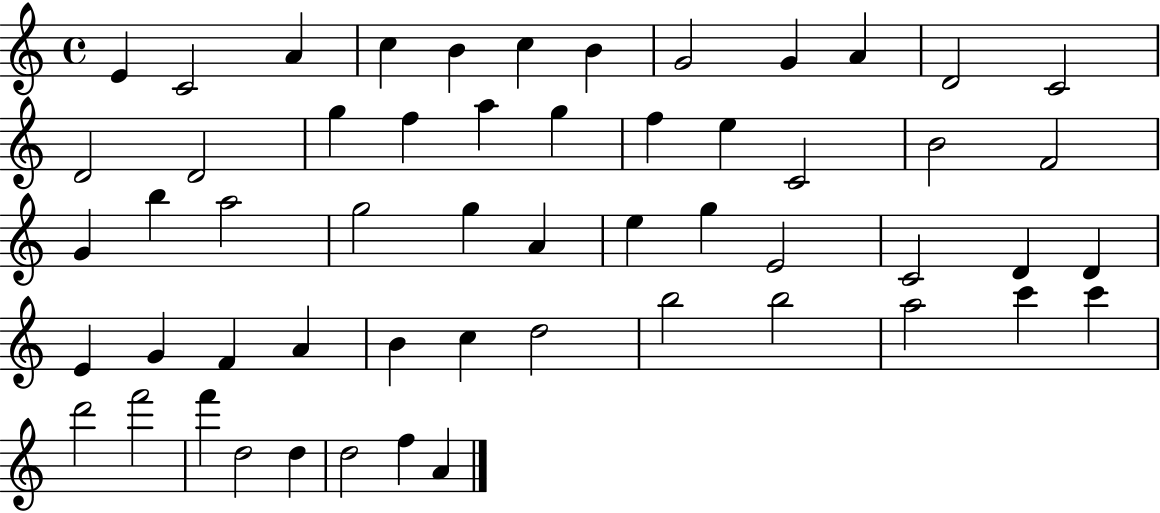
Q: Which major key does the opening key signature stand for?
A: C major